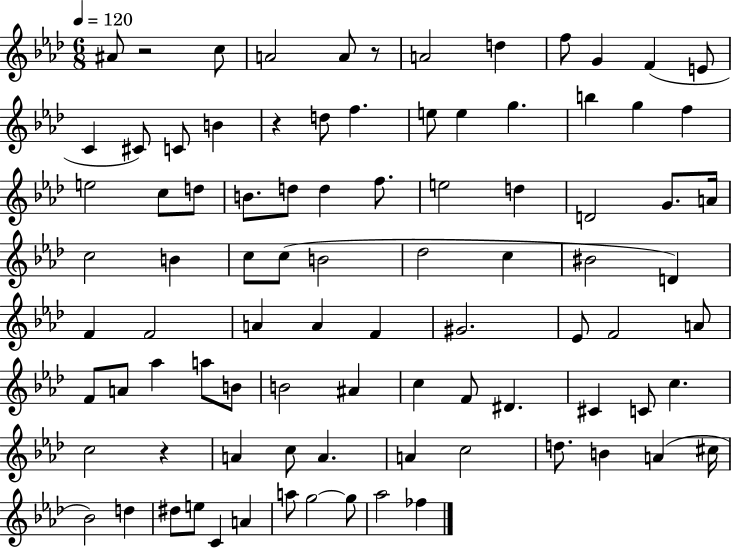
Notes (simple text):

A#4/e R/h C5/e A4/h A4/e R/e A4/h D5/q F5/e G4/q F4/q E4/e C4/q C#4/e C4/e B4/q R/q D5/e F5/q. E5/e E5/q G5/q. B5/q G5/q F5/q E5/h C5/e D5/e B4/e. D5/e D5/q F5/e. E5/h D5/q D4/h G4/e. A4/s C5/h B4/q C5/e C5/e B4/h Db5/h C5/q B#4/h D4/q F4/q F4/h A4/q A4/q F4/q G#4/h. Eb4/e F4/h A4/e F4/e A4/e Ab5/q A5/e B4/e B4/h A#4/q C5/q F4/e D#4/q. C#4/q C4/e C5/q. C5/h R/q A4/q C5/e A4/q. A4/q C5/h D5/e. B4/q A4/q C#5/s Bb4/h D5/q D#5/e E5/e C4/q A4/q A5/e G5/h G5/e Ab5/h Fb5/q